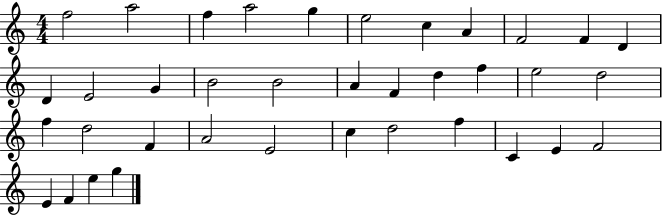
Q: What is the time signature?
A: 4/4